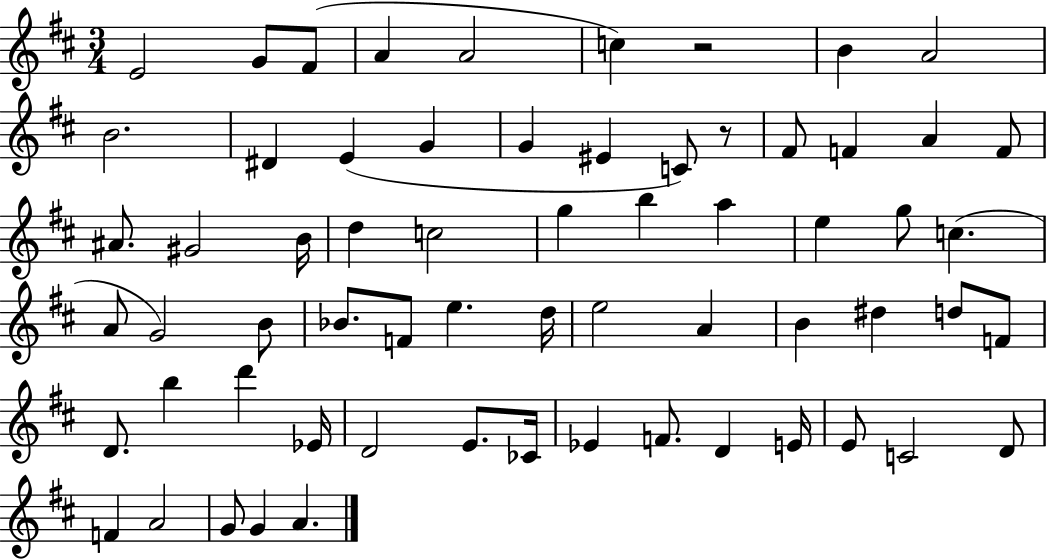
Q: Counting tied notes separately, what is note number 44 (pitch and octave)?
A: D4